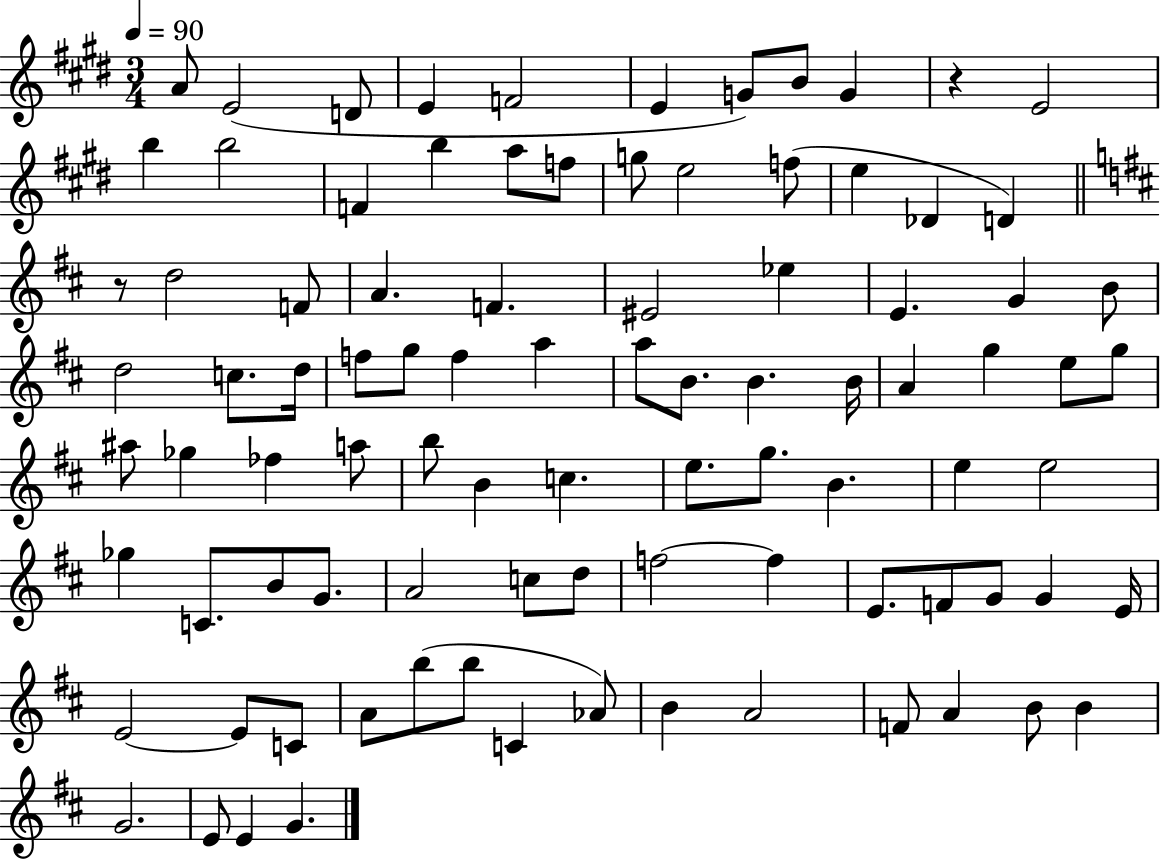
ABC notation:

X:1
T:
M:3/4
L:1/8
Q:1/4=90
K:E
A (E4 =D | E2 =F4 | E2 =G) B =G2 | z2 E4 |
b2 b4 | =F2 b2 a =f | =g e4 (=f | e2 _D2 =D2) ||
K:D
z d4 =F | A3 =F3 | ^E4 _e2 | E3 G2 B |
d4 =c3/2 d/2 | =f g =f2 a2 | a B3/2 B3 B/2 | A2 g2 e g |
^a _g2 _f2 =a | b B2 =c3 | e3/2 g3/2 B3 | e2 e4 |
_g2 =C3/2 B =G3/2 | A4 =c d | =f4- =f2 | E3/2 =F G G2 E/2 |
E4- E =C | A (b b =C2 _A) | B2 A4 | =F A2 B B2 |
G6 | E E2 G3 |]